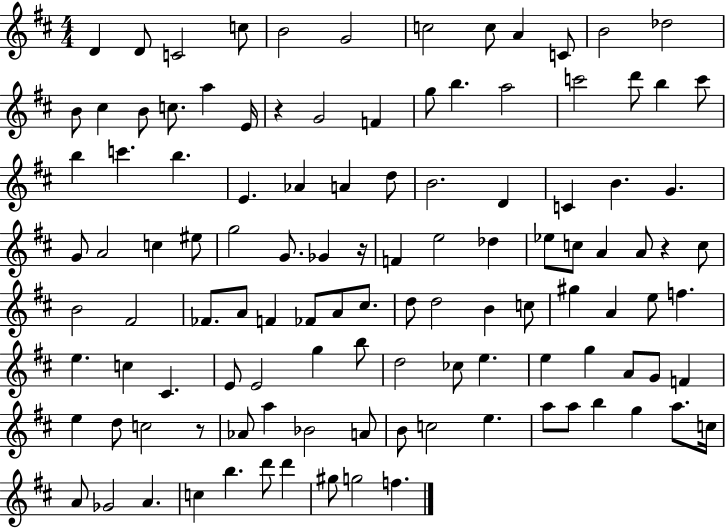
{
  \clef treble
  \numericTimeSignature
  \time 4/4
  \key d \major
  d'4 d'8 c'2 c''8 | b'2 g'2 | c''2 c''8 a'4 c'8 | b'2 des''2 | \break b'8 cis''4 b'8 c''8. a''4 e'16 | r4 g'2 f'4 | g''8 b''4. a''2 | c'''2 d'''8 b''4 c'''8 | \break b''4 c'''4. b''4. | e'4. aes'4 a'4 d''8 | b'2. d'4 | c'4 b'4. g'4. | \break g'8 a'2 c''4 eis''8 | g''2 g'8. ges'4 r16 | f'4 e''2 des''4 | ees''8 c''8 a'4 a'8 r4 c''8 | \break b'2 fis'2 | fes'8. a'8 f'4 fes'8 a'8 cis''8. | d''8 d''2 b'4 c''8 | gis''4 a'4 e''8 f''4. | \break e''4. c''4 cis'4. | e'8 e'2 g''4 b''8 | d''2 ces''8 e''4. | e''4 g''4 a'8 g'8 f'4 | \break e''4 d''8 c''2 r8 | aes'8 a''4 bes'2 a'8 | b'8 c''2 e''4. | a''8 a''8 b''4 g''4 a''8. c''16 | \break a'8 ges'2 a'4. | c''4 b''4. d'''8 d'''4 | gis''8 g''2 f''4. | \bar "|."
}